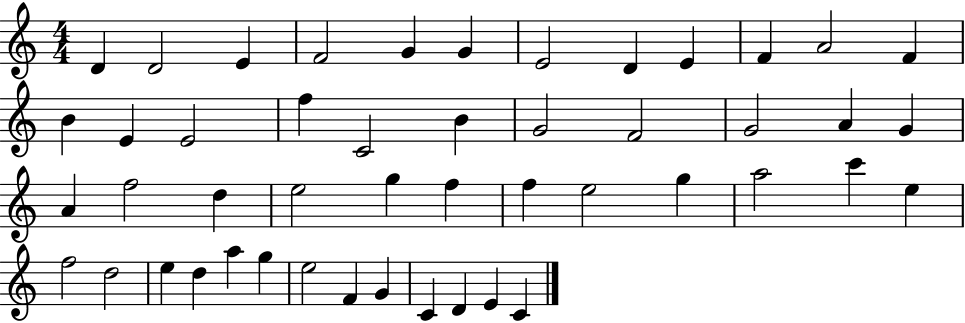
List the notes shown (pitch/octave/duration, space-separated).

D4/q D4/h E4/q F4/h G4/q G4/q E4/h D4/q E4/q F4/q A4/h F4/q B4/q E4/q E4/h F5/q C4/h B4/q G4/h F4/h G4/h A4/q G4/q A4/q F5/h D5/q E5/h G5/q F5/q F5/q E5/h G5/q A5/h C6/q E5/q F5/h D5/h E5/q D5/q A5/q G5/q E5/h F4/q G4/q C4/q D4/q E4/q C4/q